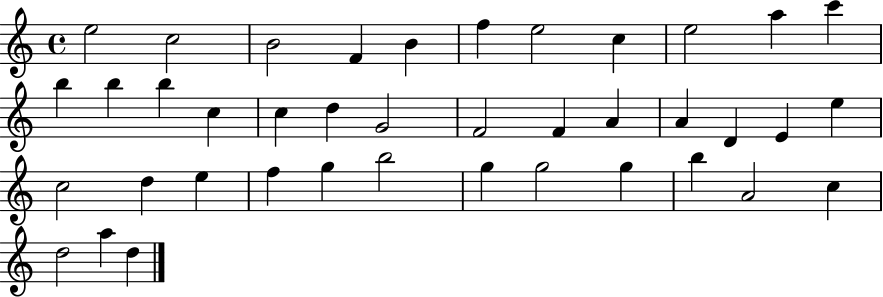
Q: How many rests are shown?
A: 0